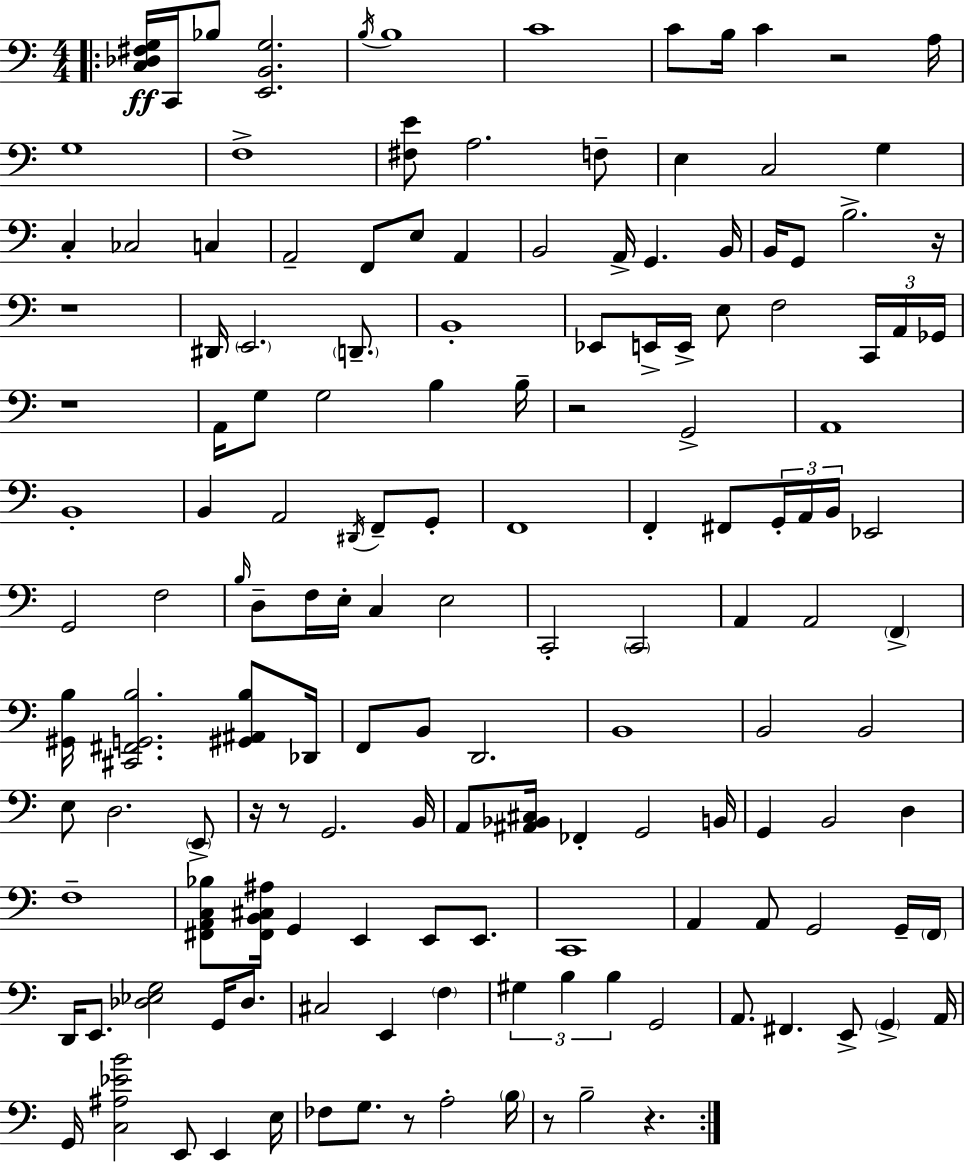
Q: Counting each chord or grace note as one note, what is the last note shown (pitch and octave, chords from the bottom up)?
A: B3